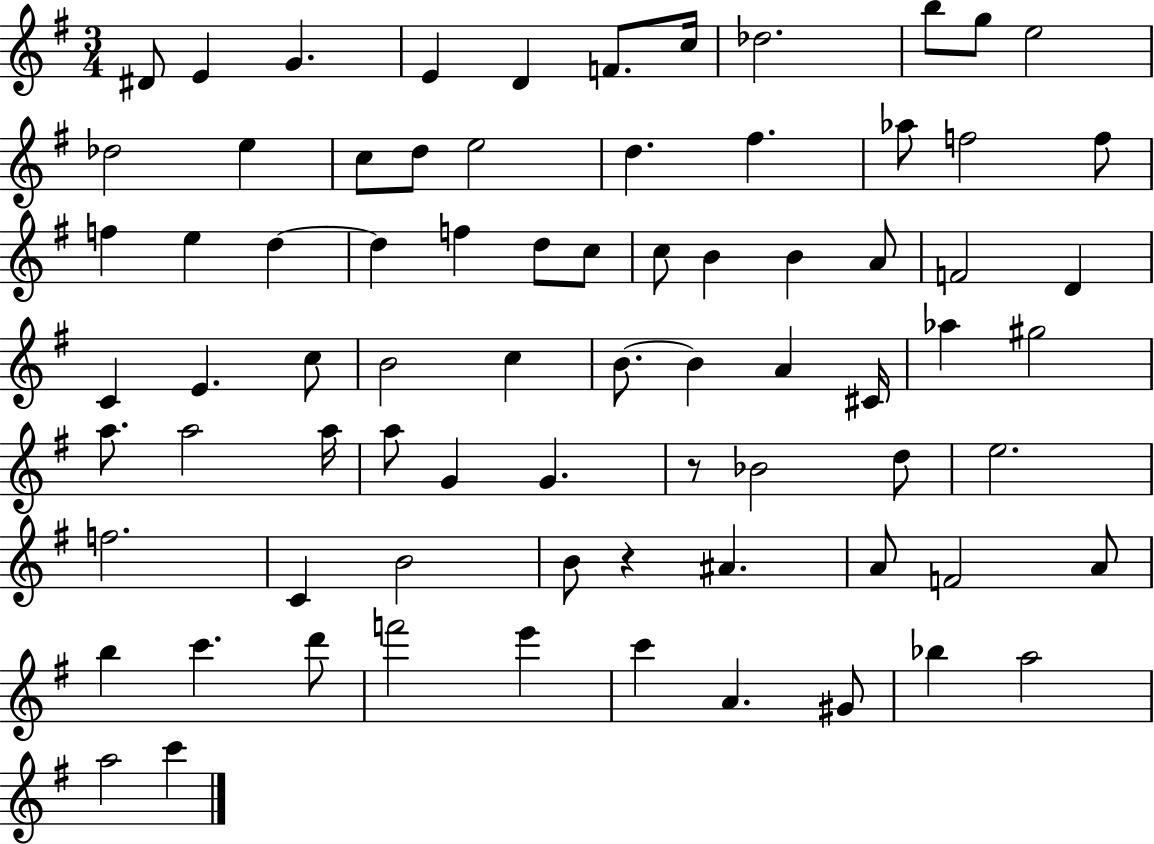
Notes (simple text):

D#4/e E4/q G4/q. E4/q D4/q F4/e. C5/s Db5/h. B5/e G5/e E5/h Db5/h E5/q C5/e D5/e E5/h D5/q. F#5/q. Ab5/e F5/h F5/e F5/q E5/q D5/q D5/q F5/q D5/e C5/e C5/e B4/q B4/q A4/e F4/h D4/q C4/q E4/q. C5/e B4/h C5/q B4/e. B4/q A4/q C#4/s Ab5/q G#5/h A5/e. A5/h A5/s A5/e G4/q G4/q. R/e Bb4/h D5/e E5/h. F5/h. C4/q B4/h B4/e R/q A#4/q. A4/e F4/h A4/e B5/q C6/q. D6/e F6/h E6/q C6/q A4/q. G#4/e Bb5/q A5/h A5/h C6/q